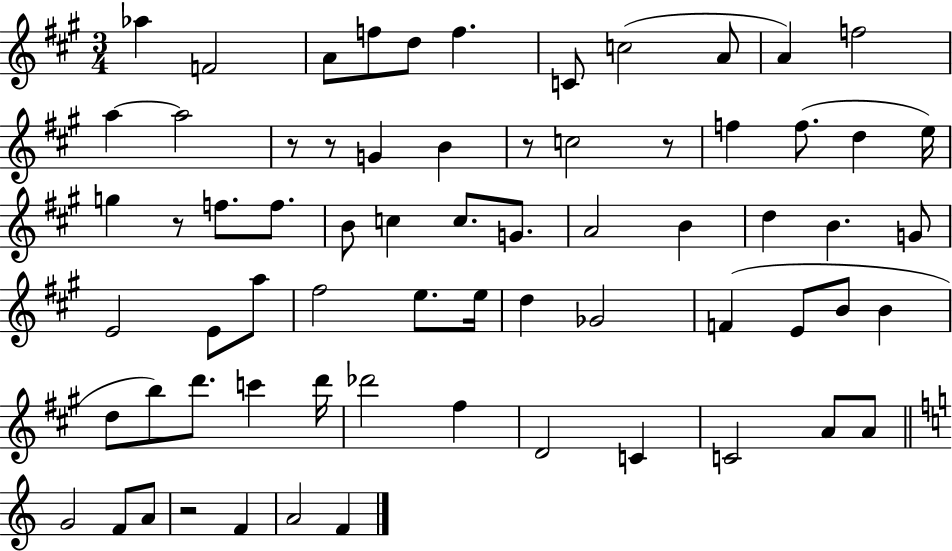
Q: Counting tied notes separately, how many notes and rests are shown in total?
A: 68